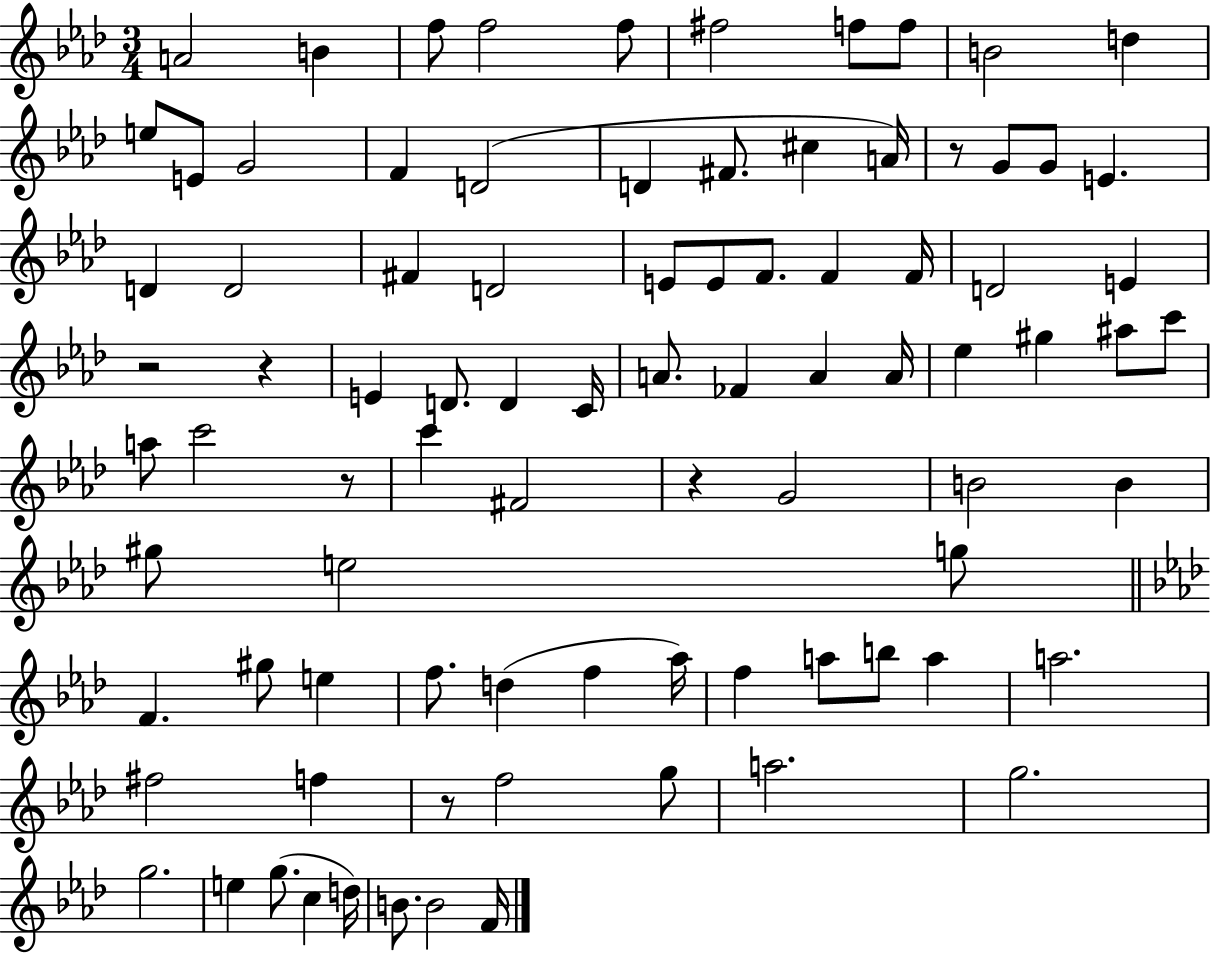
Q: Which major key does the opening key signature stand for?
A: Ab major